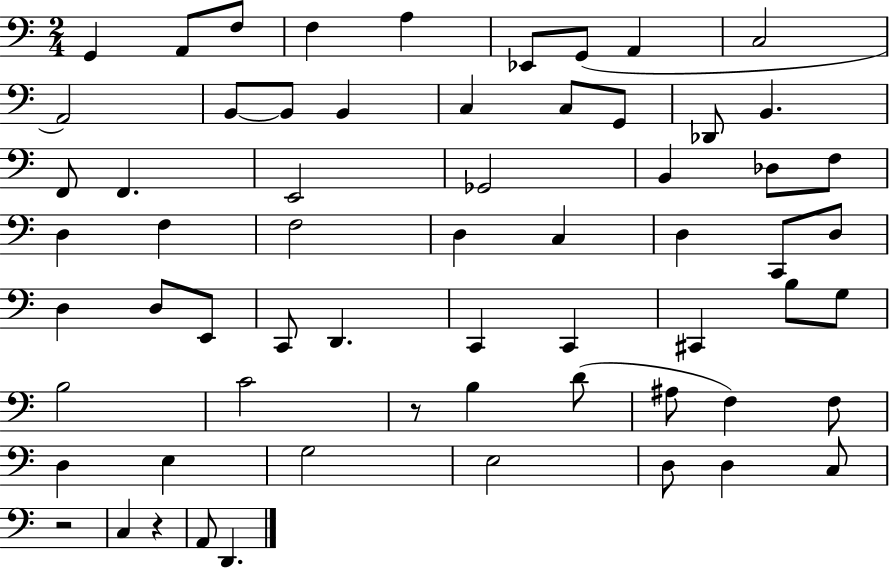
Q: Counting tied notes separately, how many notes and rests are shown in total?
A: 63